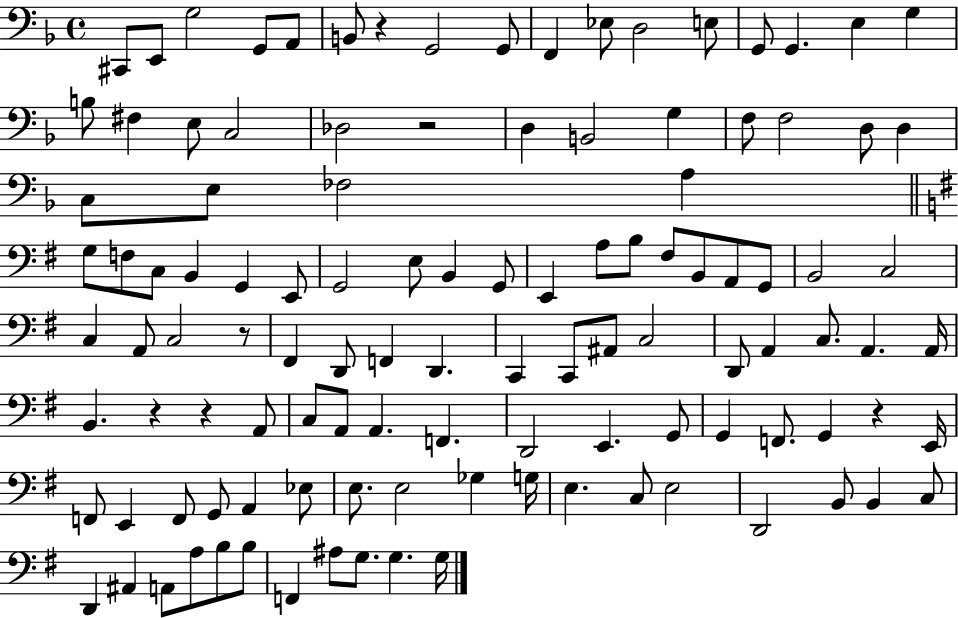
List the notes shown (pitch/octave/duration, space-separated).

C#2/e E2/e G3/h G2/e A2/e B2/e R/q G2/h G2/e F2/q Eb3/e D3/h E3/e G2/e G2/q. E3/q G3/q B3/e F#3/q E3/e C3/h Db3/h R/h D3/q B2/h G3/q F3/e F3/h D3/e D3/q C3/e E3/e Fb3/h A3/q G3/e F3/e C3/e B2/q G2/q E2/e G2/h E3/e B2/q G2/e E2/q A3/e B3/e F#3/e B2/e A2/e G2/e B2/h C3/h C3/q A2/e C3/h R/e F#2/q D2/e F2/q D2/q. C2/q C2/e A#2/e C3/h D2/e A2/q C3/e. A2/q. A2/s B2/q. R/q R/q A2/e C3/e A2/e A2/q. F2/q. D2/h E2/q. G2/e G2/q F2/e. G2/q R/q E2/s F2/e E2/q F2/e G2/e A2/q Eb3/e E3/e. E3/h Gb3/q G3/s E3/q. C3/e E3/h D2/h B2/e B2/q C3/e D2/q A#2/q A2/e A3/e B3/e B3/e F2/q A#3/e G3/e. G3/q. G3/s